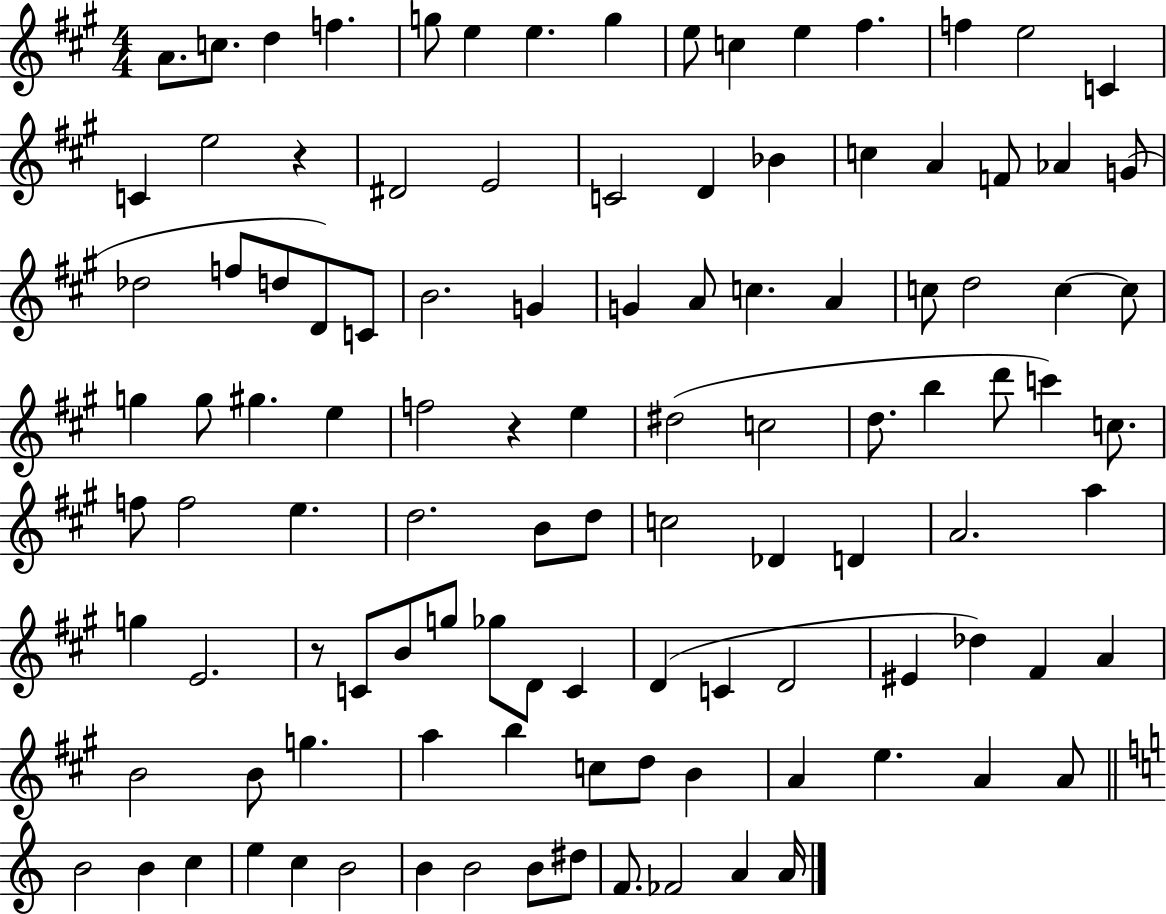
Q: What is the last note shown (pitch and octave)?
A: A4